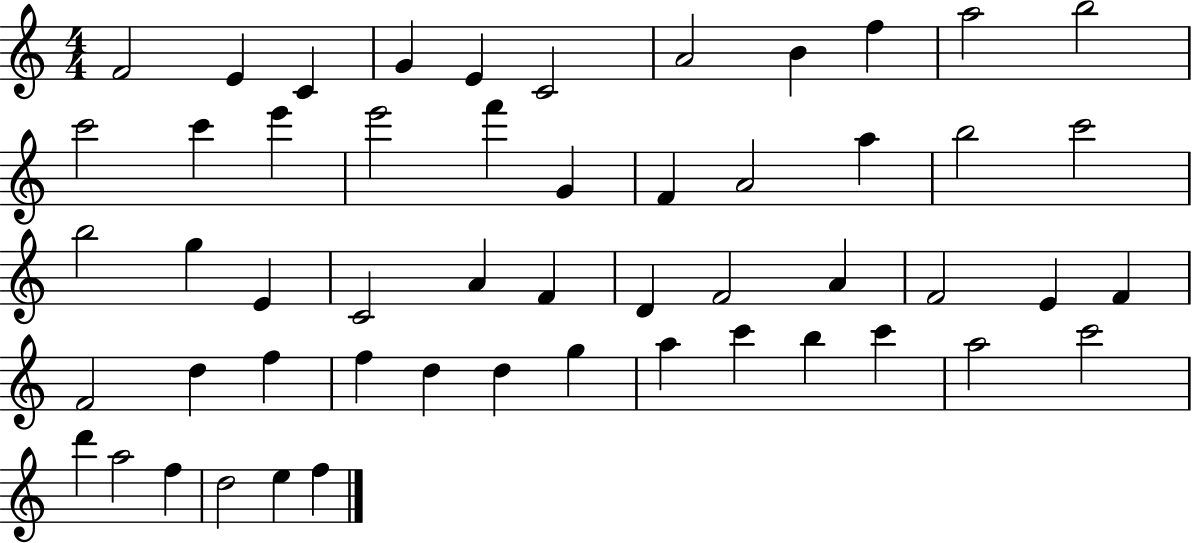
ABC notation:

X:1
T:
M:4/4
L:1/8
K:C
F4 E2 C2 | G2 E2 C4 | A4 B2 f2 | a4 b4 |
c'4 c'2 e'2 | e'4 f'2 G2 | F2 A4 a2 | b4 c'4 |
b4 g2 E2 | C4 A2 F2 | D2 F4 A2 | F4 E2 F2 |
F4 d2 f2 | f2 d2 d2 g2 | a2 c'2 b2 c'2 | a4 c'4 |
d'2 a4 f2 | d4 e2 f2 |]